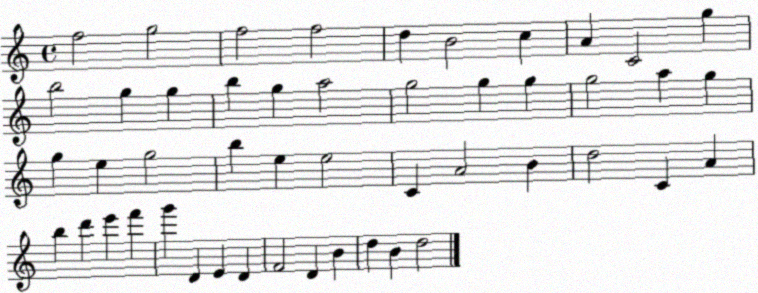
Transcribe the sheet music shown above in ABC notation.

X:1
T:
M:C
L:1/8
K:C
f4 g4 | f4 f4 | d2 B4 c2 | A2 C4 g2 |
b4 g2 g2 | b2 g2 a4 | g4 g2 g2 | g4 a2 g2 |
g2 e2 g4 | b2 e2 e4 | C2 A4 B2 | d4 C2 A2 |
b2 d'2 e'2 f'2 | g'2 D2 E2 D2 | F4 D2 B2 | d2 B2 d4 |]